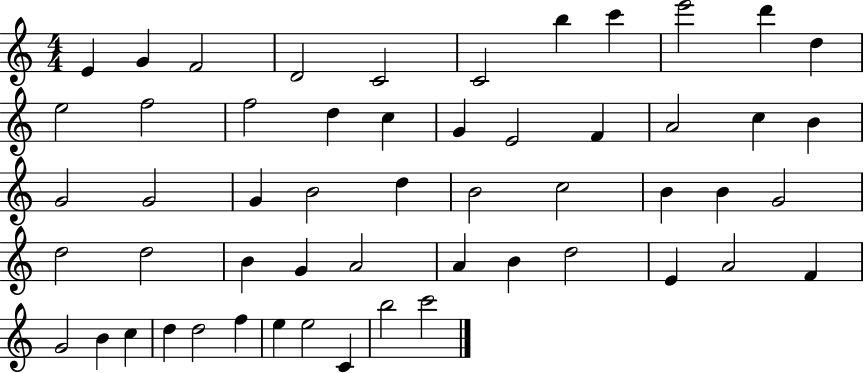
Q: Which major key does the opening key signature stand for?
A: C major